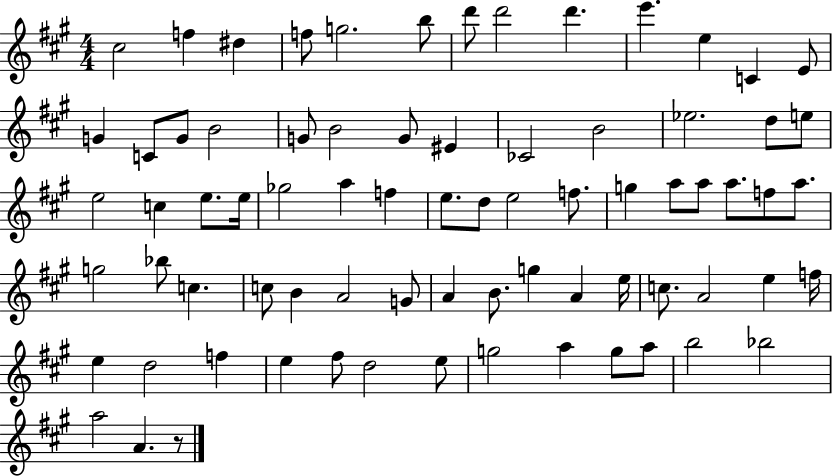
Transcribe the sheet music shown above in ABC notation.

X:1
T:
M:4/4
L:1/8
K:A
c4 =f2 ^d2 | =f =g6 b | d' d'4 d'3 | e'3 e2 =C2 E |
=G2 =C =G B4 | =G B4 =G ^E2 | _C4 B4 | _e6 d =e |
e4 =c2 e3/2 e/2 | _g4 a2 =f2 | e3/2 d e4 =f3/2 | =g2 a a a3/2 =f a3/2 |
=g4 _b =c3 | =c B2 A4 =G | A2 B3/2 =g2 A2 e/2 | =c3/2 A4 e2 =f/2 |
e2 d4 =f2 | e2 f d4 e | =g4 a2 =g a | b4 _b4 |
a4 A3 z |]